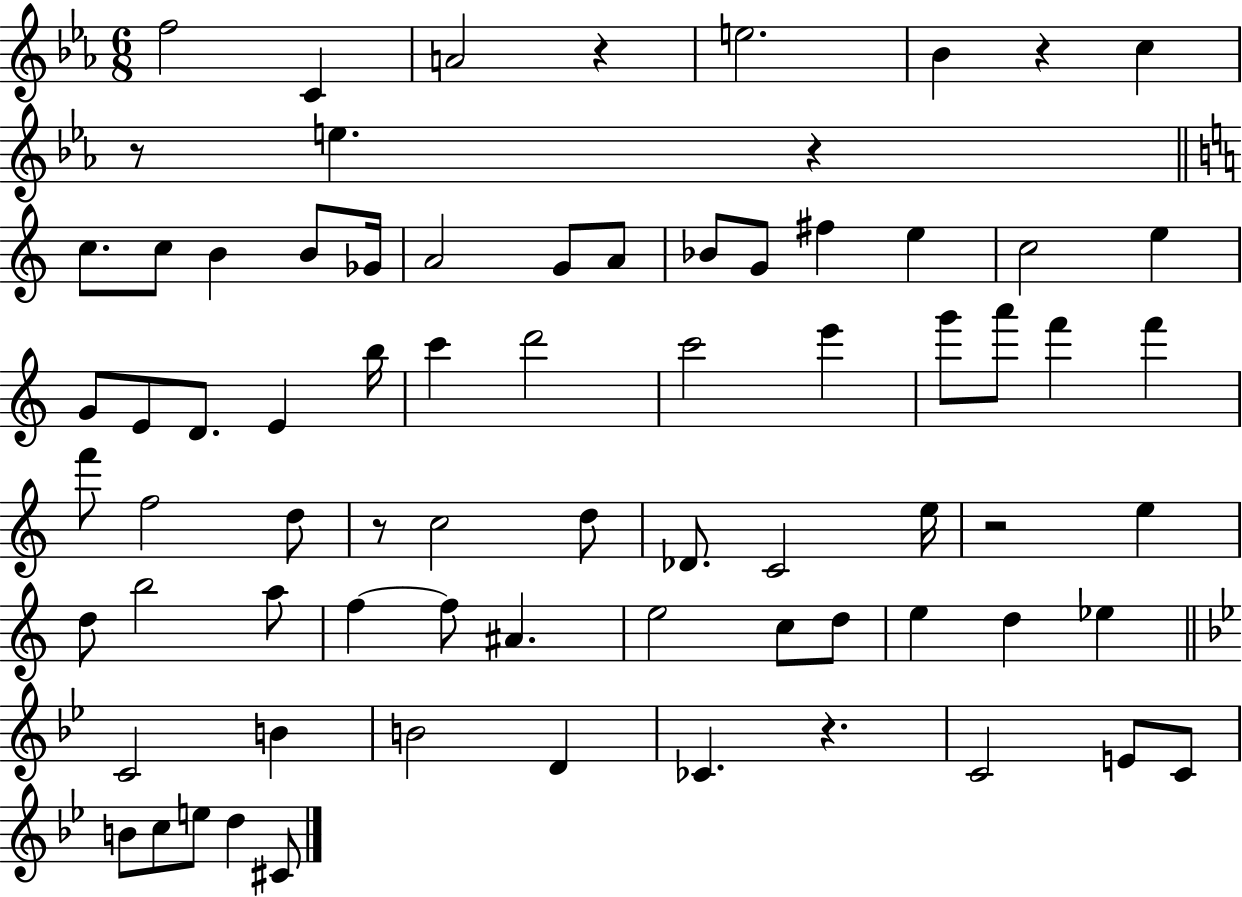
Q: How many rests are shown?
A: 7